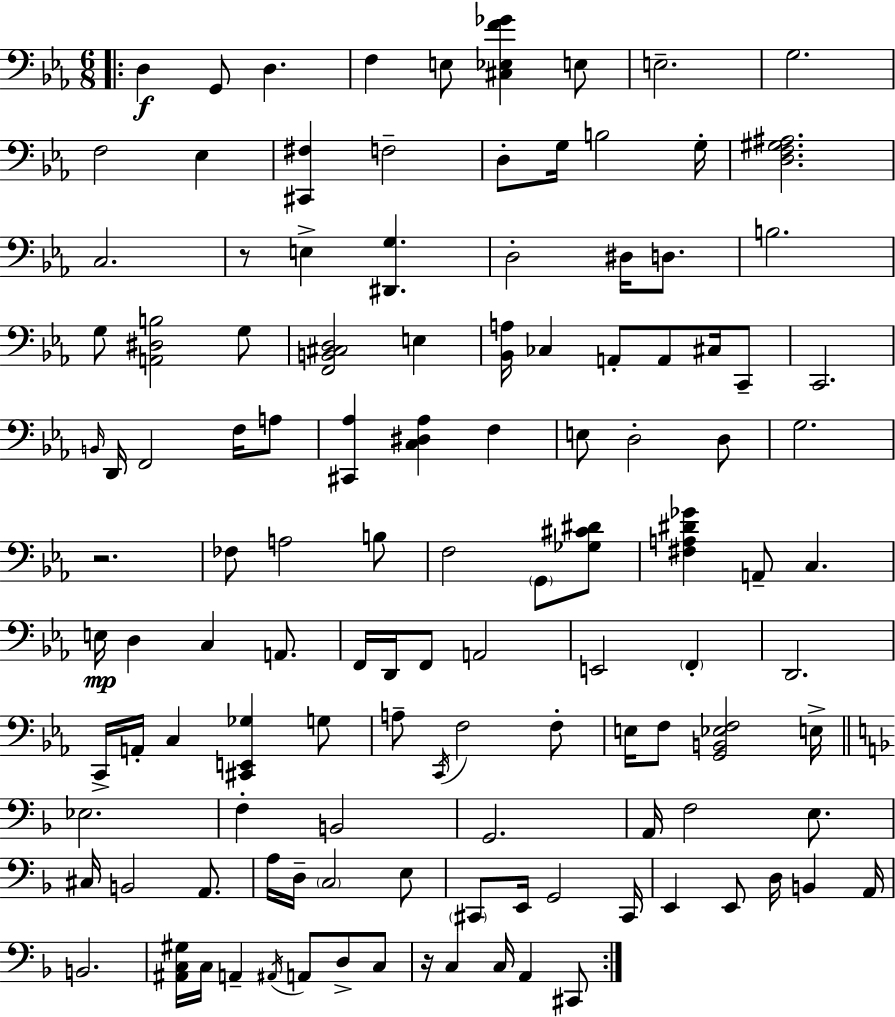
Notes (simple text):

D3/q G2/e D3/q. F3/q E3/e [C#3,Eb3,F4,Gb4]/q E3/e E3/h. G3/h. F3/h Eb3/q [C#2,F#3]/q F3/h D3/e G3/s B3/h G3/s [D3,F3,G#3,A#3]/h. C3/h. R/e E3/q [D#2,G3]/q. D3/h D#3/s D3/e. B3/h. G3/e [A2,D#3,B3]/h G3/e [F2,B2,C#3,D3]/h E3/q [Bb2,A3]/s Cb3/q A2/e A2/e C#3/s C2/e C2/h. {B2/s} D2/s F2/h F3/s A3/e [C#2,Ab3]/q [C3,D#3,Ab3]/q F3/q E3/e D3/h D3/e G3/h. R/h. Fb3/e A3/h B3/e F3/h G2/e [Gb3,C#4,D#4]/e [F#3,A3,D#4,Gb4]/q A2/e C3/q. E3/s D3/q C3/q A2/e. F2/s D2/s F2/e A2/h E2/h F2/q D2/h. C2/s A2/s C3/q [C#2,E2,Gb3]/q G3/e A3/e {C2/s} F3/h F3/e E3/s F3/e [G2,B2,Eb3,F3]/h E3/s Eb3/h. F3/q B2/h G2/h. A2/s F3/h E3/e. C#3/s B2/h A2/e. A3/s D3/s C3/h E3/e C#2/e E2/s G2/h C#2/s E2/q E2/e D3/s B2/q A2/s B2/h. [A#2,C3,G#3]/s C3/s A2/q {A#2/s} A2/e D3/e C3/e R/s C3/q C3/s A2/q C#2/e